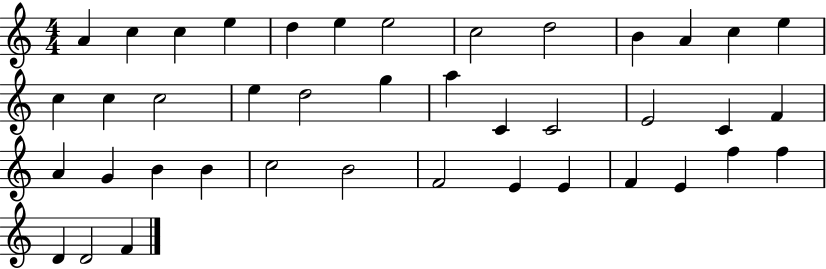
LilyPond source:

{
  \clef treble
  \numericTimeSignature
  \time 4/4
  \key c \major
  a'4 c''4 c''4 e''4 | d''4 e''4 e''2 | c''2 d''2 | b'4 a'4 c''4 e''4 | \break c''4 c''4 c''2 | e''4 d''2 g''4 | a''4 c'4 c'2 | e'2 c'4 f'4 | \break a'4 g'4 b'4 b'4 | c''2 b'2 | f'2 e'4 e'4 | f'4 e'4 f''4 f''4 | \break d'4 d'2 f'4 | \bar "|."
}